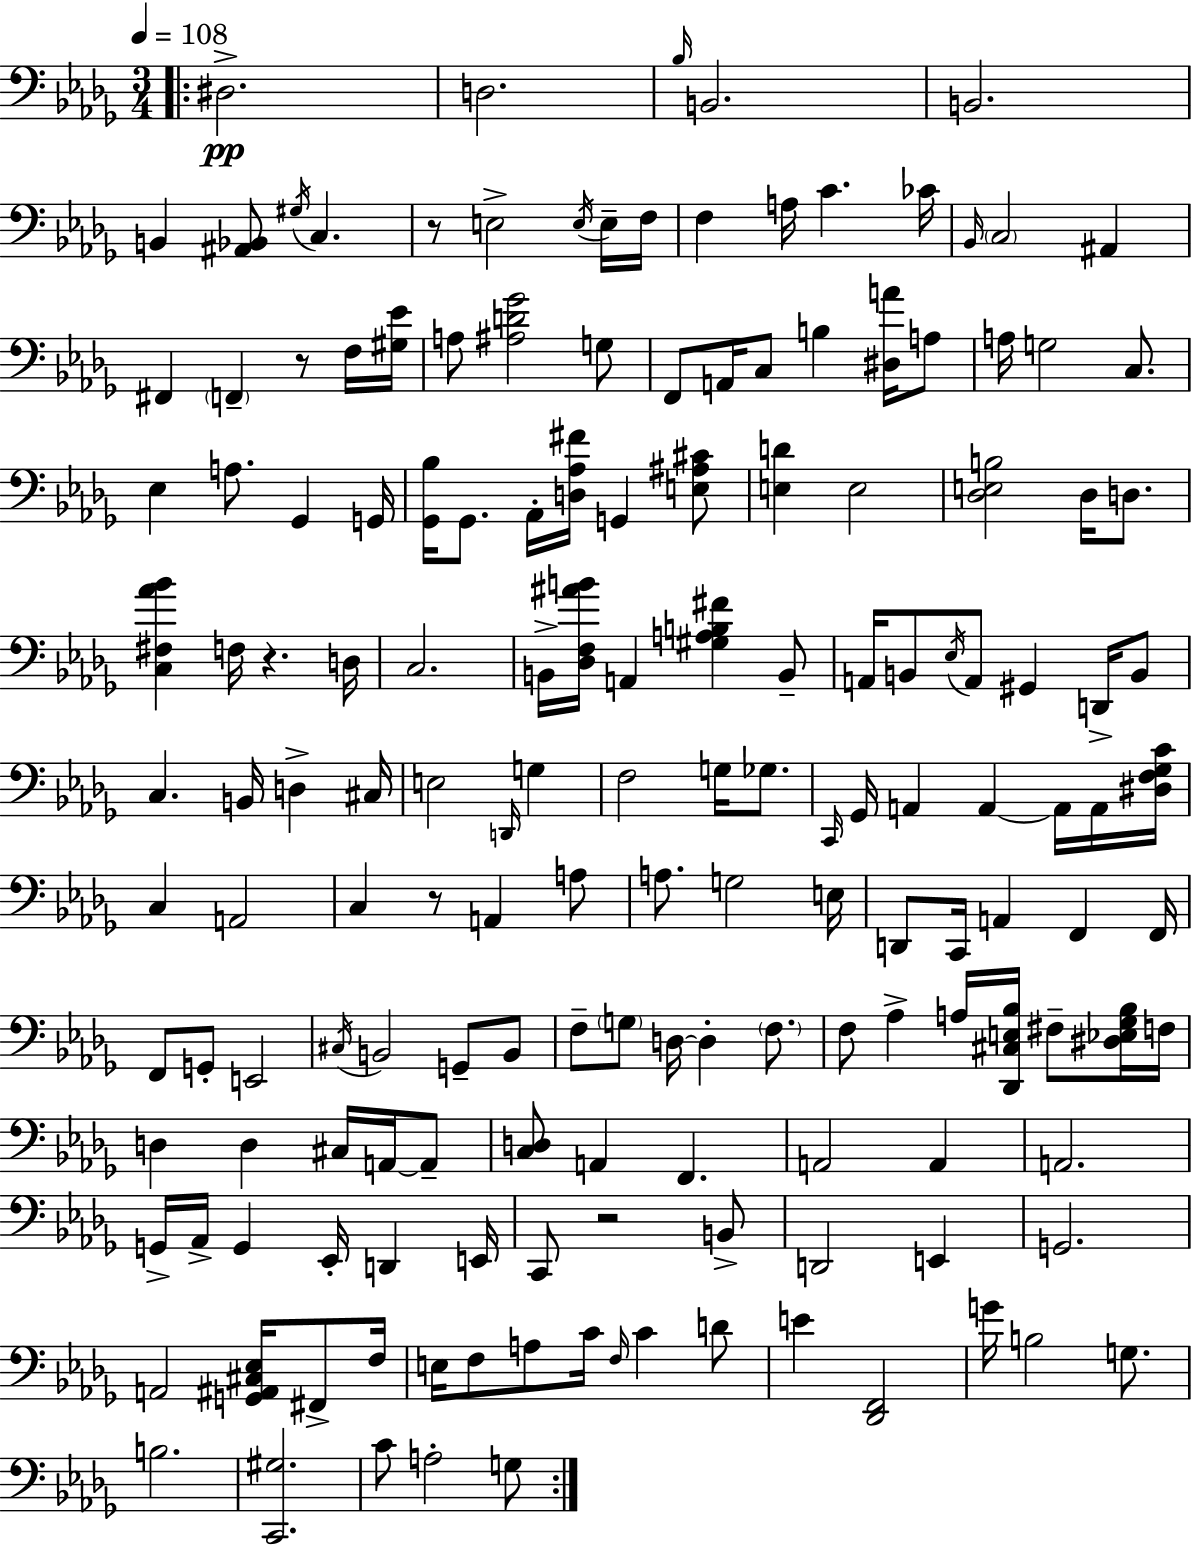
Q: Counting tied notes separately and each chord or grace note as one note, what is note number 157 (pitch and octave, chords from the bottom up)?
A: C4